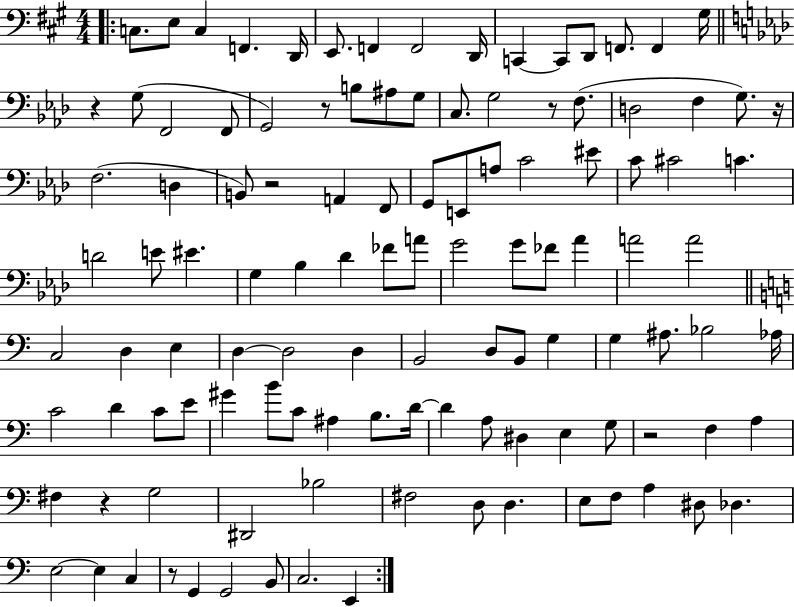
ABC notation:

X:1
T:
M:4/4
L:1/8
K:A clef=bass
|: =C,3/2 E, =C,2 =F,,3 D,,/2 | E,,3/2 =F,,2 =F,,4 D,,/2 | =C,,2- =C,, D,, =F,,3/2 =F,,2 G,/2 ||
K:Ab clef=bass
z2 (G, F,,4 F,, | G,,4) z =B, ^A, G, | C,3/2 G,4 z (F,3/2 | =D,4 F,2 G,3/2) z/2 |
(F,6 =D,2 | =B,,) z4 =A,,2 F,, | G,, =E,, =A, C4 ^E | C ^C4 =C3 |
=D4 =E ^E3 | G,2 B,2 D2 _F =A | G4 G _F A2 | =A4 =A4 ||
K:Am clef=bass
C,4 D,2 E,2 | D,2- D,4 D,2 | B,,4 D, B,, G,2 | G,2 ^A,3/2 _B,4 _A,/2 |
C4 D2 C E | ^G2 B C ^A,2 B,3/2 D/2- | D2 A, ^D,2 E,2 G, | z4 F,2 A,2 |
^F,2 z2 G,4 | ^D,,4 _B,4 | ^F,4 D, D,3 | E, F, A,2 ^D, _D,3 |
E,4- E,2 C,2 | z G,,2 G,,4 B,, | C,6 E,,2 :|